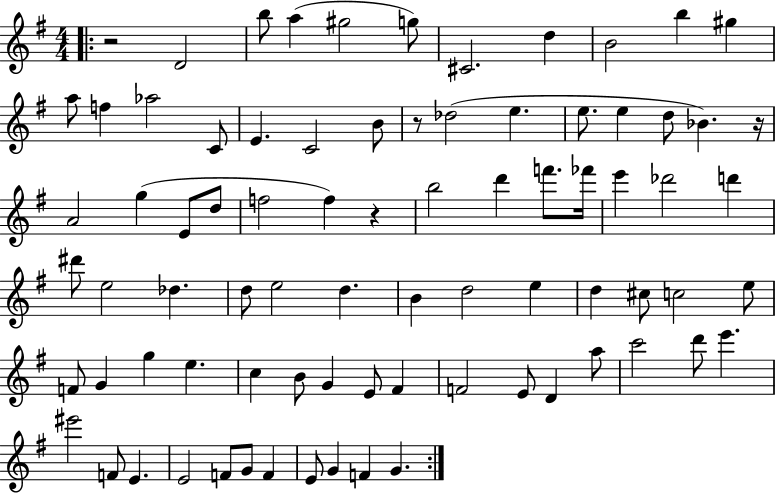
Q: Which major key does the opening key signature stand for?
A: G major